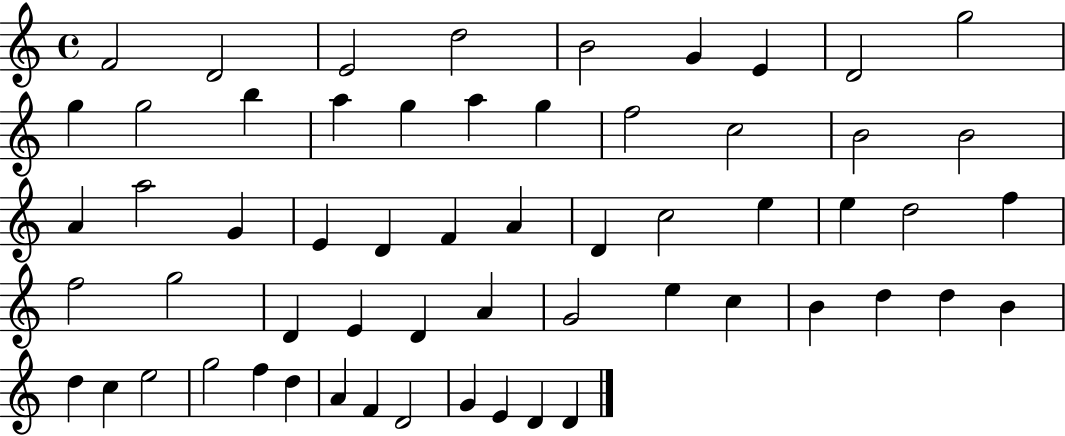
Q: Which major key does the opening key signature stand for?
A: C major